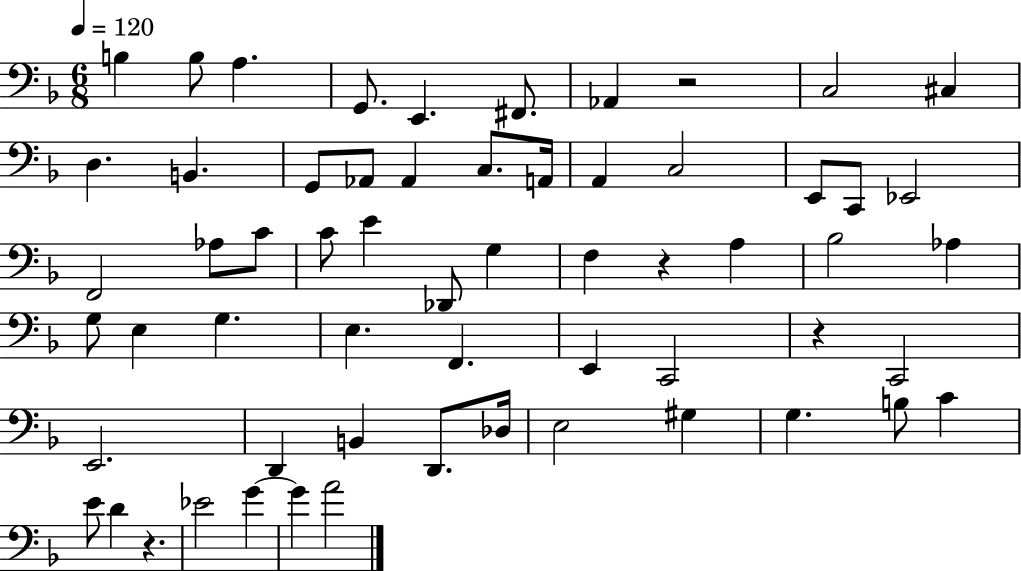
B3/q B3/e A3/q. G2/e. E2/q. F#2/e. Ab2/q R/h C3/h C#3/q D3/q. B2/q. G2/e Ab2/e Ab2/q C3/e. A2/s A2/q C3/h E2/e C2/e Eb2/h F2/h Ab3/e C4/e C4/e E4/q Db2/e G3/q F3/q R/q A3/q Bb3/h Ab3/q G3/e E3/q G3/q. E3/q. F2/q. E2/q C2/h R/q C2/h E2/h. D2/q B2/q D2/e. Db3/s E3/h G#3/q G3/q. B3/e C4/q E4/e D4/q R/q. Eb4/h G4/q G4/q A4/h